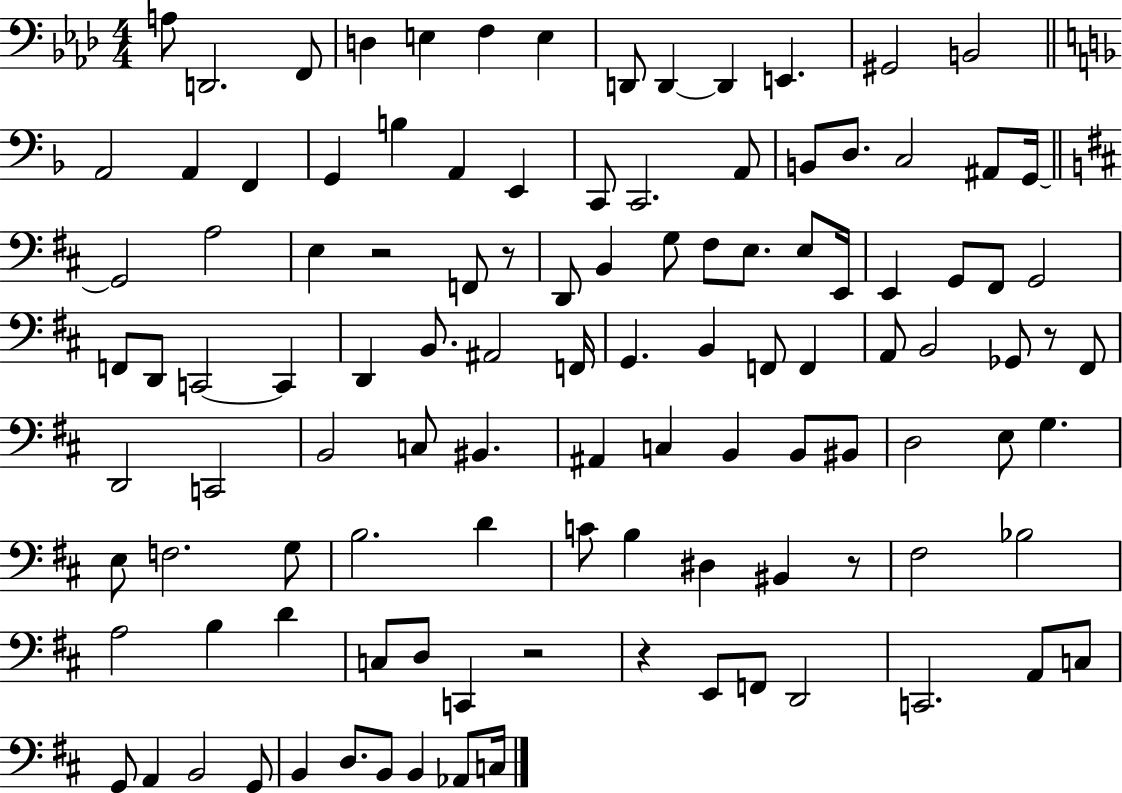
X:1
T:
M:4/4
L:1/8
K:Ab clef=bass
=A, =D,,6 F,, | =D,2 =E,2 F,2 =E,2 | =D,, =D,,2- =D,,2 =E,,3 | ^G,,4 =B,,4 ||
K:F clef=bass
A,,4 A,,2 F,,2 | G,,2 =B,2 A,,2 E,,2 | C,, C,,6 A,, | =B,, D,3/2 C,4 ^A,, G,,/2- ||
K:Bm clef=bass
G,,4 A,4 | E,2 z4 =F,, z | D,, B,,2 G, F, E,3/2 E, E,,/2 | E,,2 G,, F,, G,,4 |
=F,, D,, =C,,4- =C,,2 | D,,2 B,,3/2 ^A,,4 =F,,/2 | G,,3 B,,2 =F,, =F,,2 | A,, B,,4 _G,, z F,, |
D,,4 =C,,4 | B,,4 =C, ^B,,3 | ^A,,2 =C,2 B,,2 B,, ^B,, | D,4 E, G,3 |
E, =F,6 G, | B,6 D2 | =C B,2 ^D,2 ^B,,2 z | F,4 _B,4 |
A,4 B,2 D2 | =C, D, =C,,2 z4 | z2 E,, =F,, D,,4 | =C,,6 A,, =C, |
G,, A,,2 B,,4 G,, | B,,2 D,3/2 B,, B,,2 _A,, =C,/2 |]